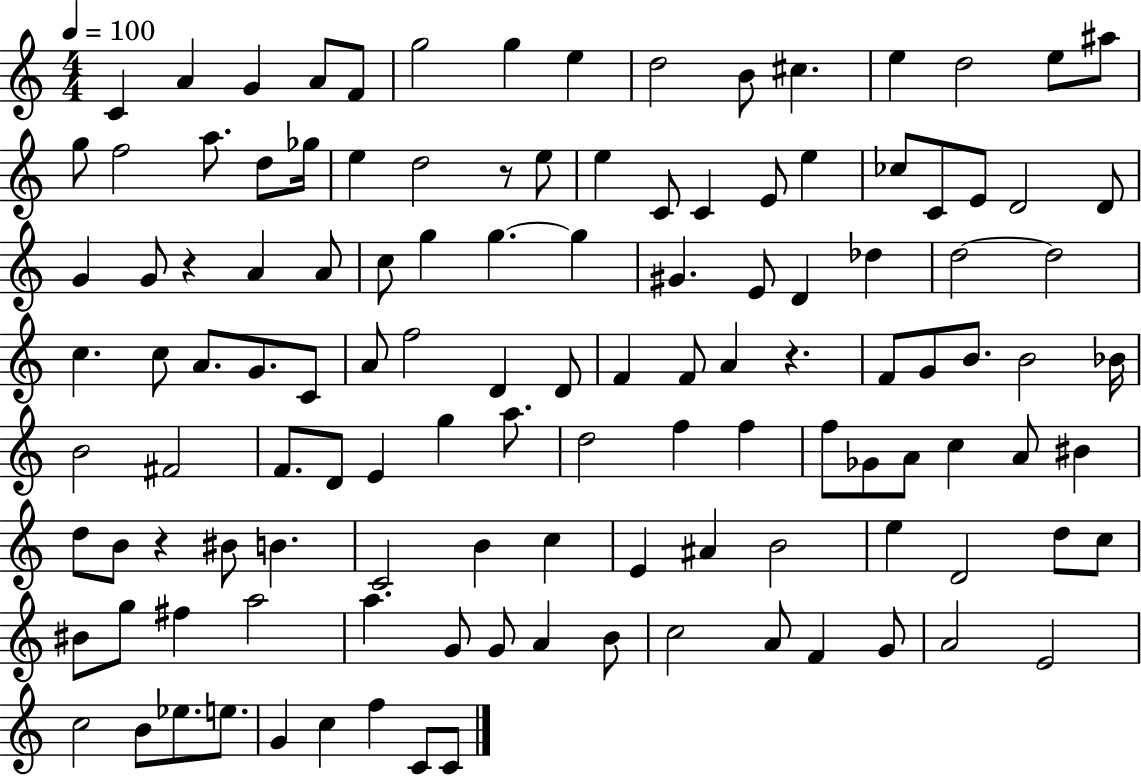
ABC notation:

X:1
T:
M:4/4
L:1/8
Q:1/4=100
K:C
C2 A2 G2 A F | g4 g2 e2 | d4 B ^c3 | e2 d4 e ^a |
g f4 a3/2 d _g/2 | e2 d4 z e | e2 C C2 E e2 | _c =C E D4 D |
G2 G z2 A2 A | c g2 g3- g2 | ^G3 E D2 _d2 | d4- d4 |
c3 c A3/2 G3/2 C | A f4 D2 D | F2 F A2 z3 | F G B3/2 B4 _B/2 |
B4 ^F4 | F3/2 D E2 g2 a3/2 | d4 f2 f2 | f _G A c2 A ^B2 |
d B z2 ^B =B3 | C4 B2 c2 | E2 ^A2 B4 | e2 D4 d c |
^B g ^f2 a4 | a3 G G A2 B | c4 A F2 G | A4 E4 |
c4 B _e3/2 =e3/2 | G2 c2 f2 C C |]